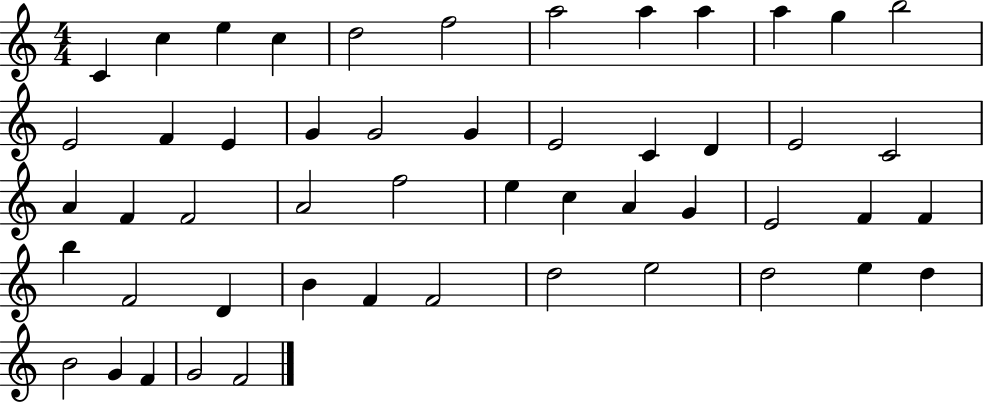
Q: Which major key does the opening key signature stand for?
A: C major